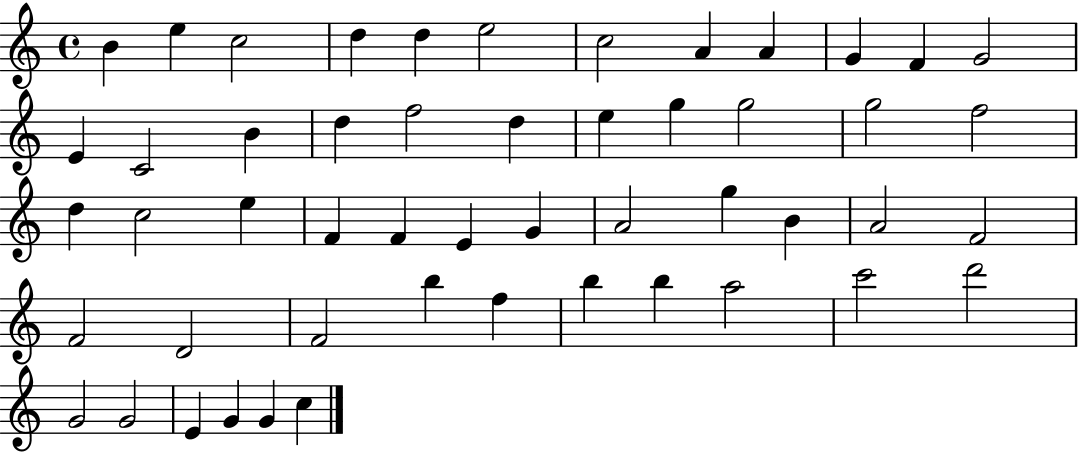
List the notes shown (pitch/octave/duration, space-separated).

B4/q E5/q C5/h D5/q D5/q E5/h C5/h A4/q A4/q G4/q F4/q G4/h E4/q C4/h B4/q D5/q F5/h D5/q E5/q G5/q G5/h G5/h F5/h D5/q C5/h E5/q F4/q F4/q E4/q G4/q A4/h G5/q B4/q A4/h F4/h F4/h D4/h F4/h B5/q F5/q B5/q B5/q A5/h C6/h D6/h G4/h G4/h E4/q G4/q G4/q C5/q